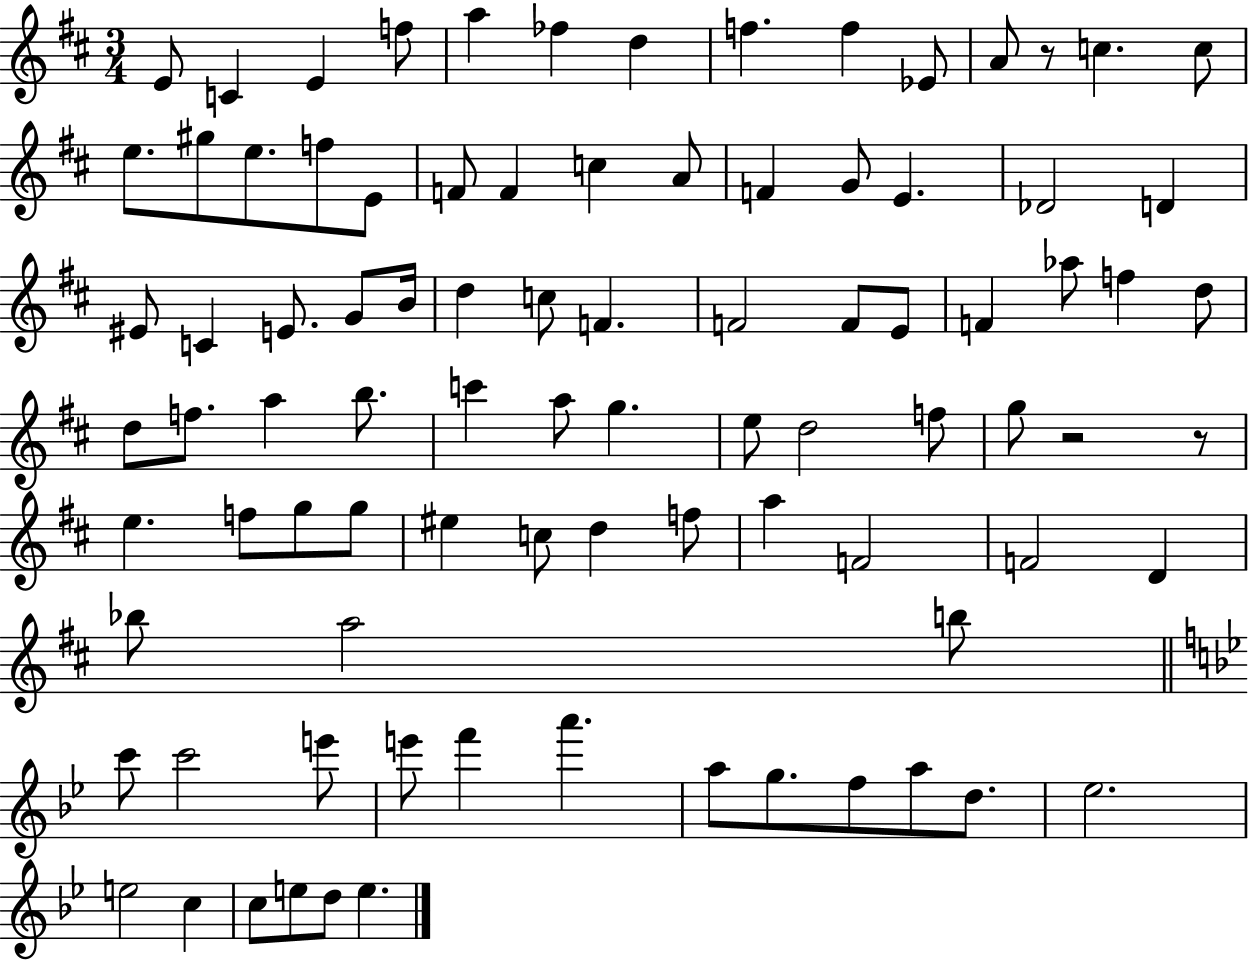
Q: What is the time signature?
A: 3/4